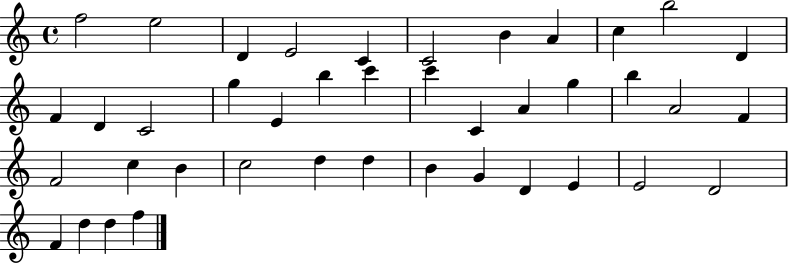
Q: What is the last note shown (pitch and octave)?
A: F5